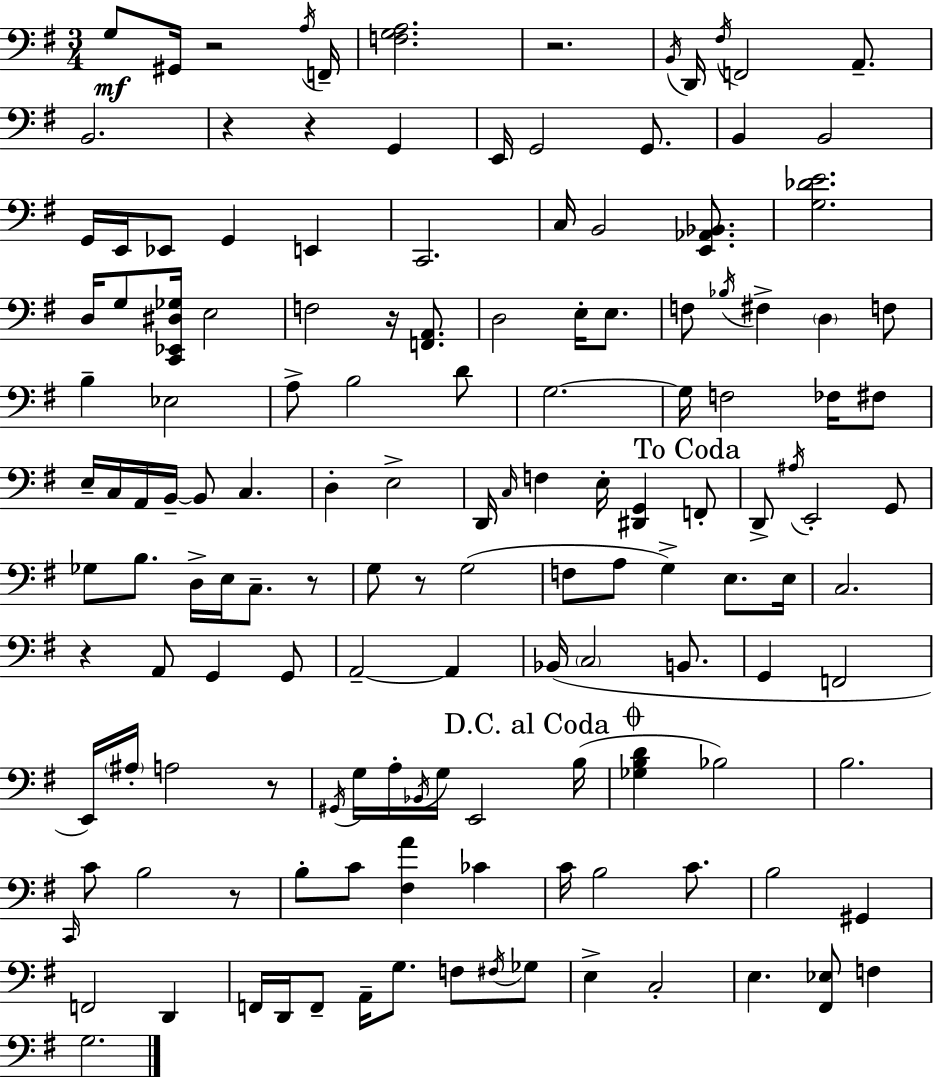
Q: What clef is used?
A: bass